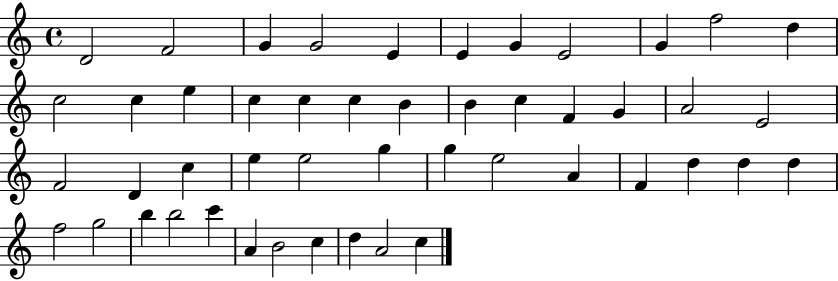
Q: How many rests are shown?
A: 0